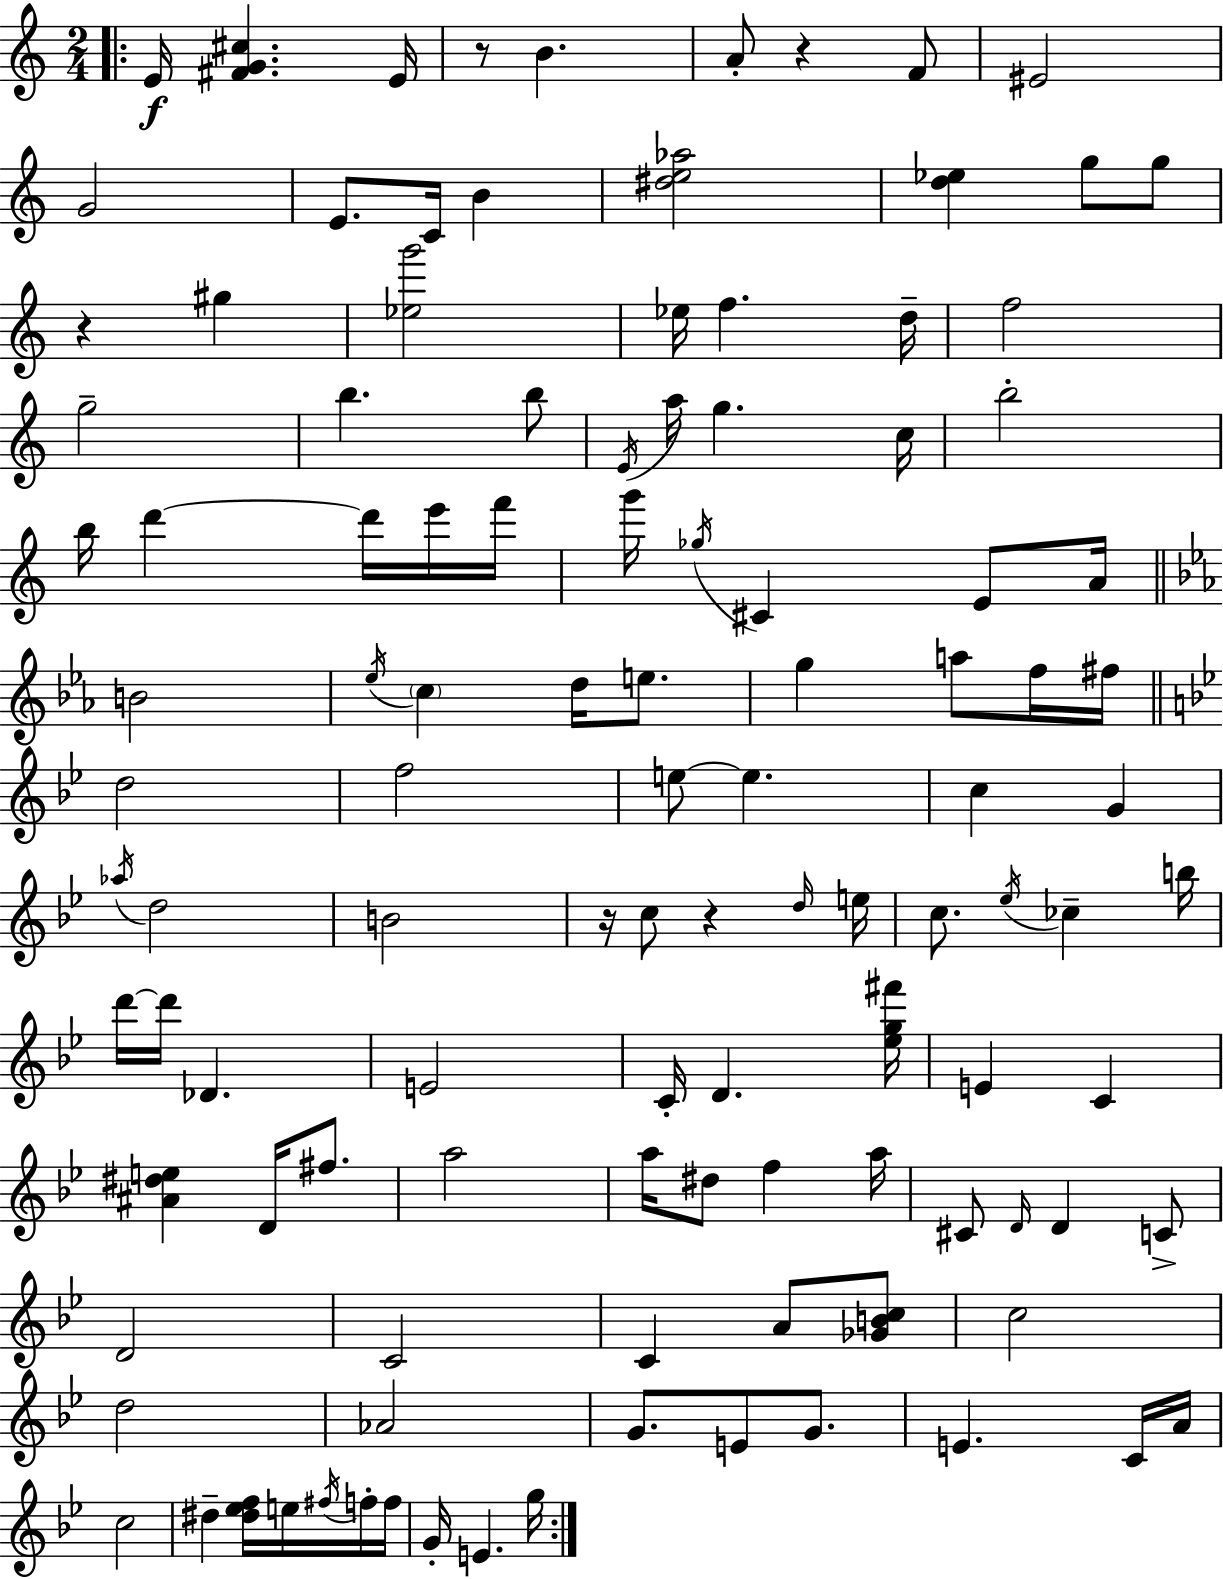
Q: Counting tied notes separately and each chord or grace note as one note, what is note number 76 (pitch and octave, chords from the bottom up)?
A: F#5